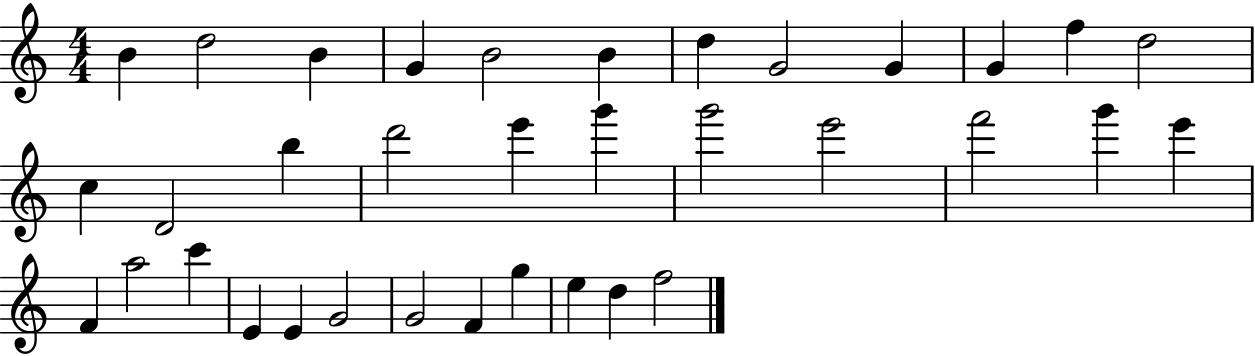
X:1
T:
M:4/4
L:1/8
K:C
B2 d4 B2 | G2 B4 B2 | d2 G4 G2 | G2 f2 d4 |
c2 D4 b2 | d'4 e'2 g'2 | g'4 e'4 | f'4 g'2 e'2 |
F2 a4 c'2 | E2 E2 G4 | G4 F2 g2 | e2 d2 f4 |]